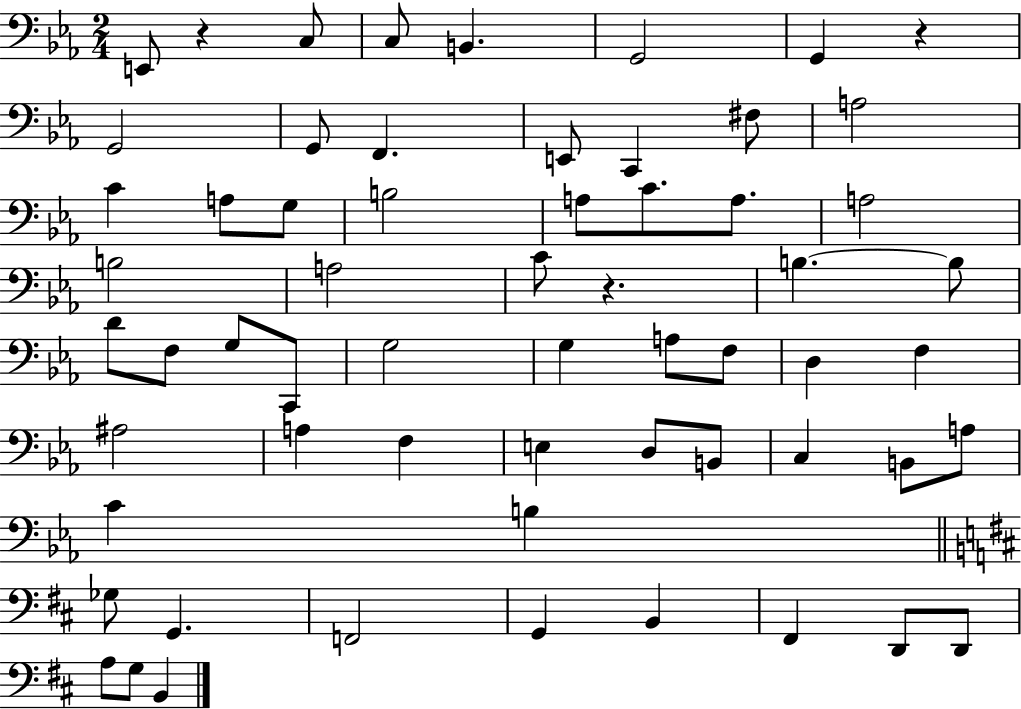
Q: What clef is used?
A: bass